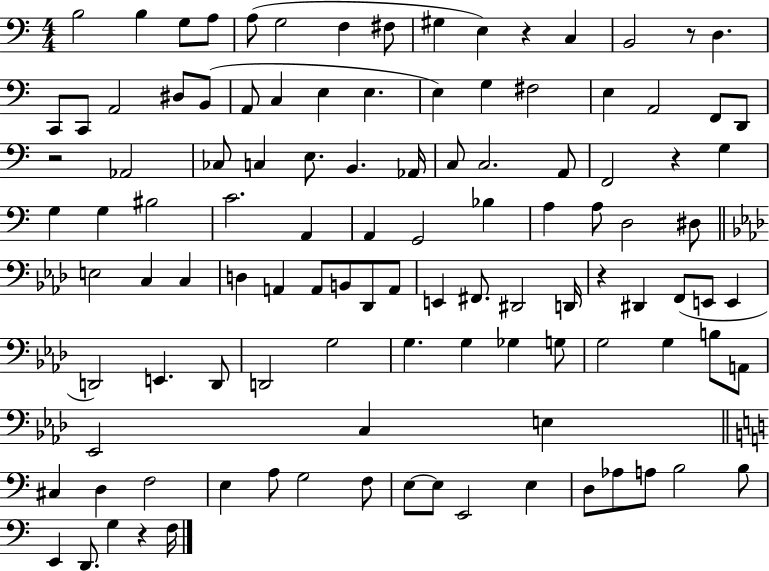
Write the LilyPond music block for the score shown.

{
  \clef bass
  \numericTimeSignature
  \time 4/4
  \key c \major
  b2 b4 g8 a8 | a8( g2 f4 fis8 | gis4 e4) r4 c4 | b,2 r8 d4. | \break c,8 c,8 a,2 dis8 b,8( | a,8 c4 e4 e4. | e4) g4 fis2 | e4 a,2 f,8 d,8 | \break r2 aes,2 | ces8 c4 e8. b,4. aes,16 | c8 c2. a,8 | f,2 r4 g4 | \break g4 g4 bis2 | c'2. a,4 | a,4 g,2 bes4 | a4 a8 d2 dis8 | \break \bar "||" \break \key aes \major e2 c4 c4 | d4 a,4 a,8 b,8 des,8 a,8 | e,4 fis,8. dis,2 d,16 | r4 dis,4 f,8( e,8 e,4 | \break d,2) e,4. d,8 | d,2 g2 | g4. g4 ges4 g8 | g2 g4 b8 a,8 | \break ees,2 c4 e4 | \bar "||" \break \key c \major cis4 d4 f2 | e4 a8 g2 f8 | e8~ e8 e,2 e4 | d8 aes8 a8 b2 b8 | \break e,4 d,8. g4 r4 f16 | \bar "|."
}